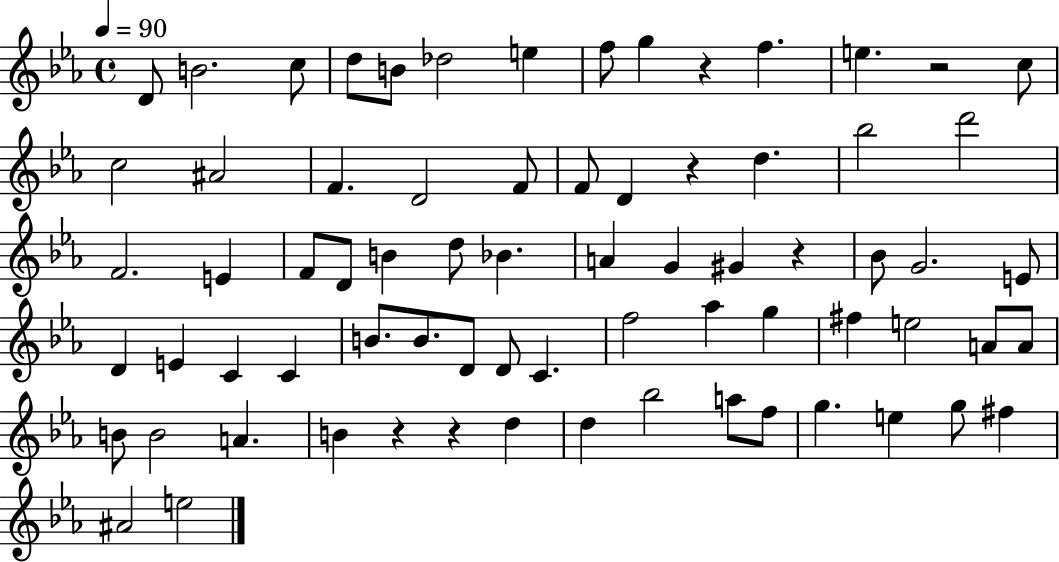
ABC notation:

X:1
T:
M:C
L:1/8
Q:1/4=90
K:Eb
D =B6 c | d =B _d4 =e2 | f g2 z2 f3 | =e3 z4 c |
c4 ^A4 | F3 D4 F | F D2 z2 d3 | b4 d'4 |
F6 =E2 | F D =B2 d _B3 | =A2 G2 ^G2 z2 | B G6 =E |
D2 =E2 C2 C2 | =B3/2 =B3/2 D D C3 | f4 a2 g2 | ^f2 =e4 =A =A |
=B =B4 =A3 | =B2 z2 z2 d2 | d2 b4 =a f | g3 =e2 g ^f2 |
^A4 =e4 |]